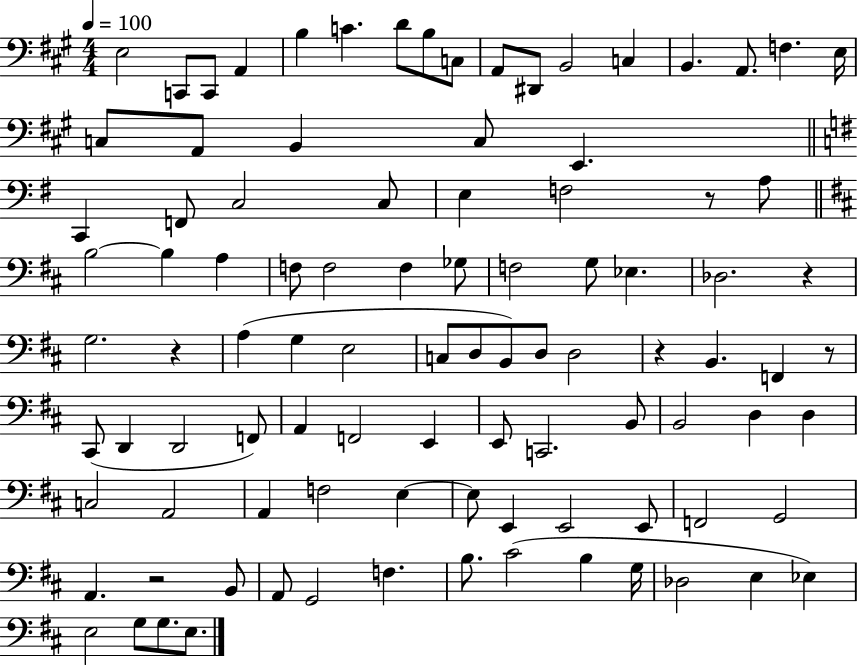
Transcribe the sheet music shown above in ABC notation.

X:1
T:
M:4/4
L:1/8
Q:1/4=100
K:A clef=bass
E,4 =C,, =C,, A,,2 | B,2 =C3 D B, =C, | A,, ^D,, B,,4 =C,2 | B,,3 A,,3/2 =F,3 E,/2 |
=C, A,, B,,2 =C, E,,3 ||
K:Em clef=bass
C,,2 =F,, C,4 C, | E,2 =F,4 z A, ||
K:Bm clef=bass
B,4- B,2 A,2 | =F, =F,4 =F,2 _G, | =F,4 G, _E,3 | _D,6 z2 |
G,6 z2 | (A,2 G,2 E,4 | =C, D, B,,) D, D,4 | z2 B,,3 =F,,2 z |
(C,, D,,2 D,,4 =F,,) | A,,2 =F,,4 E,,2 | E,, =C,,6 B,, | B,,4 D,2 D,2 |
=C,4 A,,4 | A,,2 =F,4 E,2- | E, E,,2 E,,4 E,, | =F,,4 G,,4 |
A,,3 z4 B,, | A,, G,,4 =F,3 | B,3/2 (C4 B,2 G,/2 | _D,4 E,2 _E,2) |
E,4 G, G,3/2 E,3/2 |]